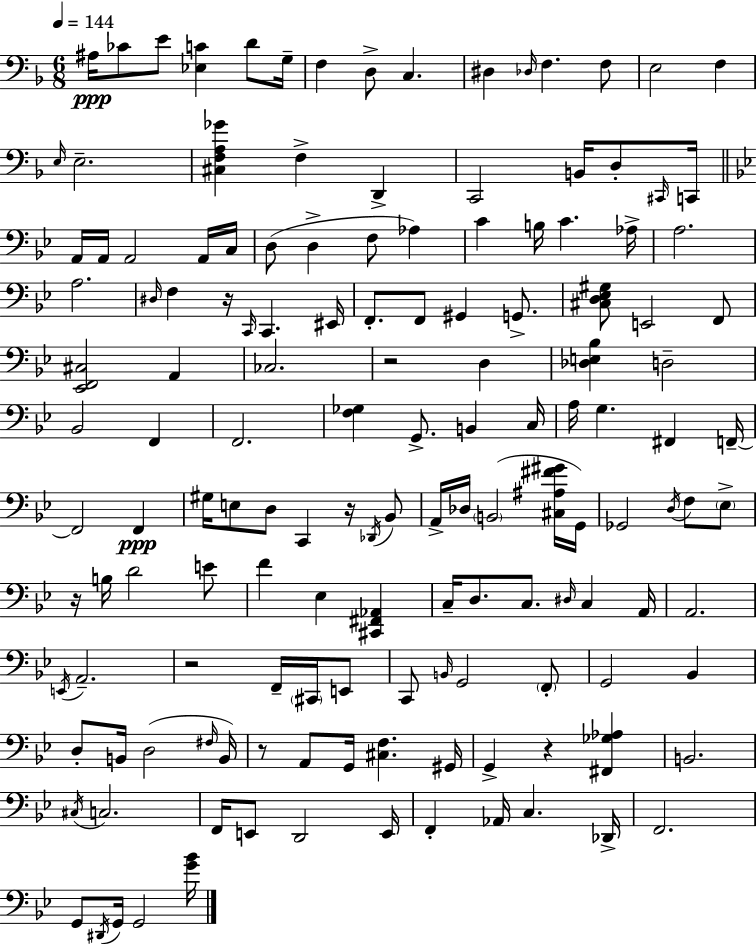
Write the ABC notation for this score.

X:1
T:
M:6/8
L:1/8
Q:1/4=144
K:F clef=bass
!ppp!^A,/2 _C E [_E,=C]2 D !tenuto!G,/2 | F,2 !accent!D, C,3 | ^D,2 {_D,/2} F,3 F, | E,4 F,2 |
{E,/2} !tenuto!E,6 | [^C,F,A,_G]2 !accent!F,2 !accent!D,,2 | C,,4 =B,,/2 .D, {^C,,/2} =C,,/2 ||
K:Bb clef=bass
A,,/2 A,,/2 A,,4 A,,/2 C,/2 | (D, !accent!D,2 F, _A,2) | C2 =B,/2 C3 !accent!_A,/2 | A,6 |
A,6 | {^D,/2} F,2 z/2 {C,,/2} C,,3 ^E,,/2 | .F,,3/2 F,, ^G,,2 !accent!=G,,3/2 | [^C,D,E,^G,] =E,,4 F,, |
[E,,F,,^C,]4 A,,2 | _C,6 | z4 D,2 | [_D,=E,B,]2 !tenuto!=D,4 |
B,,4 F,,2 | F,,6 | [F,_G,]2 !accent!=G,,3/2 =B,,2 C,/2 | A,/2 G,3 ^F,,2 !tenuto!=F,,/2- |
F,,4 !ppp!F,,2 | ^G,/2 =E, D, C,,2 z/2 {/_D,,/2} B,, | !accent!A,,/2 _D,/2 (=B,,4 [^C,^A,^F^G]/2 =G,,/2) | _G,,4 {/D,/2} F, !accent!E, |
z/2 =B,/2 D4 =E | F2 E,2 [^C,,^F,,_A,,]2 | !tenuto!C,/2 D,3/2 C,3/2 {^D,/2} C,2 A,,/2 | A,,6 |
{/=E,,/2} !tenuto!A,,6 | z4 !tenuto!F,,/2 ^C,,/2 =E,, | C,, {=B,,/2} G,,4 .F,, | G,,4 B,,2 |
.D, =B,,/2 (D,4 {^F,/2} =B,,/2) | z A,, G,,/2 [^C,F,]3 ^G,,/2 | !accent!G,,2 z2 [^F,,_G,_A,]2 | =B,,6 |
{/^C,/2} =C,6 | F,,/2 =E,, D,,4 =E,,/2 | .F,,2 _A,,/2 C,3 !accent!_D,,/2 | F,,6 |
G,, {/^D,,/2} G,,/2 G,,4 [GB]/2 |]